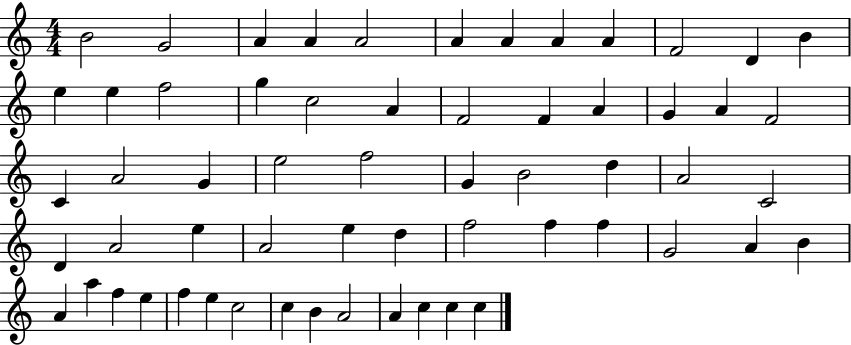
{
  \clef treble
  \numericTimeSignature
  \time 4/4
  \key c \major
  b'2 g'2 | a'4 a'4 a'2 | a'4 a'4 a'4 a'4 | f'2 d'4 b'4 | \break e''4 e''4 f''2 | g''4 c''2 a'4 | f'2 f'4 a'4 | g'4 a'4 f'2 | \break c'4 a'2 g'4 | e''2 f''2 | g'4 b'2 d''4 | a'2 c'2 | \break d'4 a'2 e''4 | a'2 e''4 d''4 | f''2 f''4 f''4 | g'2 a'4 b'4 | \break a'4 a''4 f''4 e''4 | f''4 e''4 c''2 | c''4 b'4 a'2 | a'4 c''4 c''4 c''4 | \break \bar "|."
}